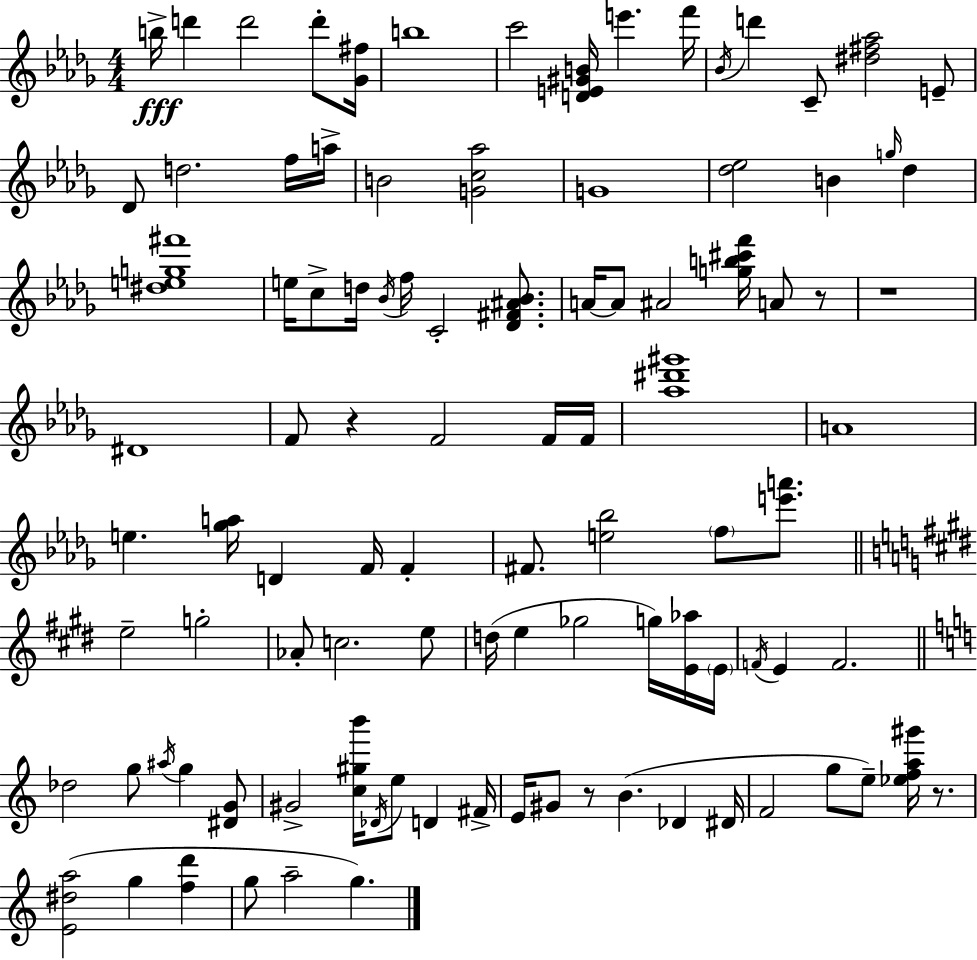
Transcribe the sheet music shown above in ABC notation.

X:1
T:
M:4/4
L:1/8
K:Bbm
!fff!!accent!=b/2 =d'2 =d'4 .=d' [G^f]/2 | =b8 | c'4 [=D=E^G=B]/2 =e'3 f'/2 | {/B/2} =d'2 !tenuto!C [^d^fa]4 !tenuto!=E |
D =d6 f/2 !accent!=a/2 | =B4 [=Gca]4 | =G8 | [de]4 =B2 {=g/2} d2 |
[^d=e=g^f']8 | =e/2 !accent!c =d/2 {/B/2} f/2 .C4 [_D^F^AB]3/2 | =A/2- =A ^A4 [=g=b^c'f']/2 =A z | z8 |
^D8 | F z2 F4 F/2 F/2 | [a^d'^g']8 | =A8 |
=e3 [g=a]/2 =D2 F/2 .F2 | ^F3/2 [=eb]4 =f [=e'=a']3/2 ||
K:E
!tenuto!e4 .=g4 | ._A =c6 e | (=d/2 e2 _g4 =g/2) [E_a]/2 E/2 | {/=F/2} E2 =F6 ||
K:C
_d4 g {/^a/2} g2 [^DG] | !accent!^G4 [c^gb']/2 {/_D/2} e =D2 !accent!^F/2 | E/2 ^G z (B3 _D2 ^D/2 | F4 g !tenuto!e) [_efa^g']/2 z3/2 |
([E^da]4 g2 [f=d']2 | g !tenuto!a4 g3) |]